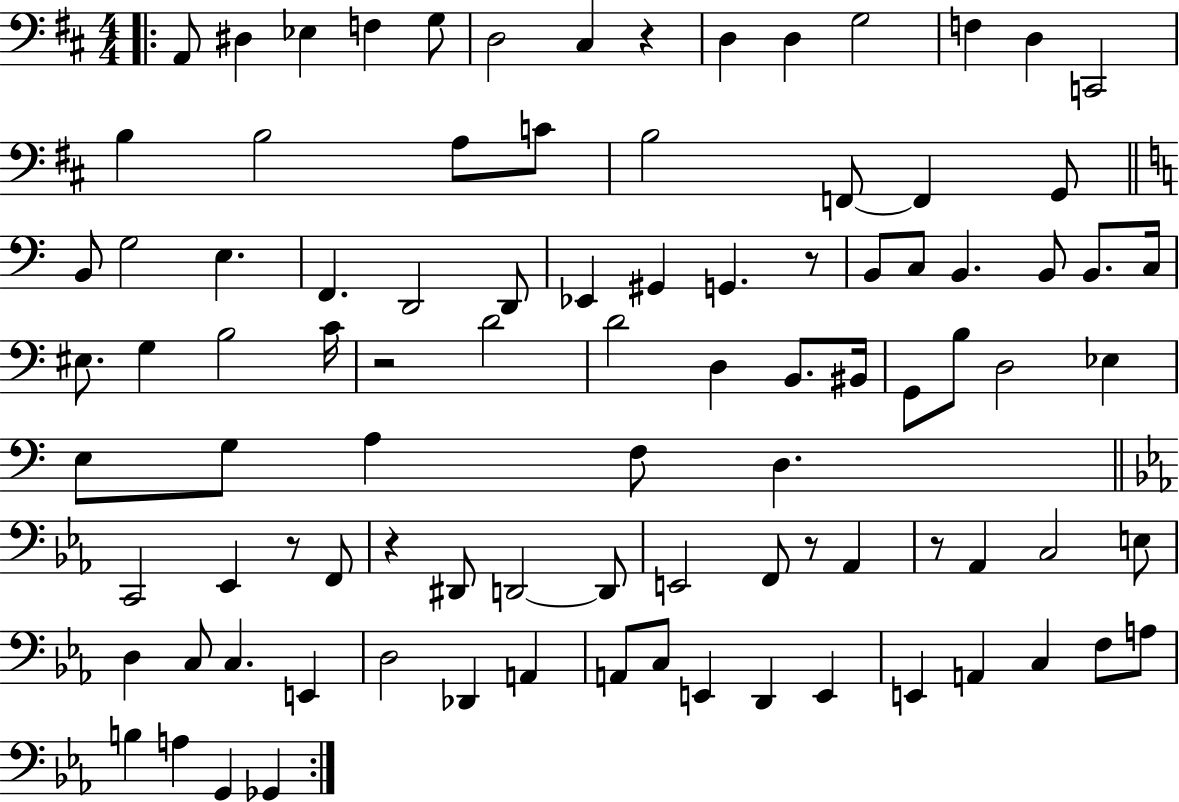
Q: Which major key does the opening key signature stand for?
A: D major